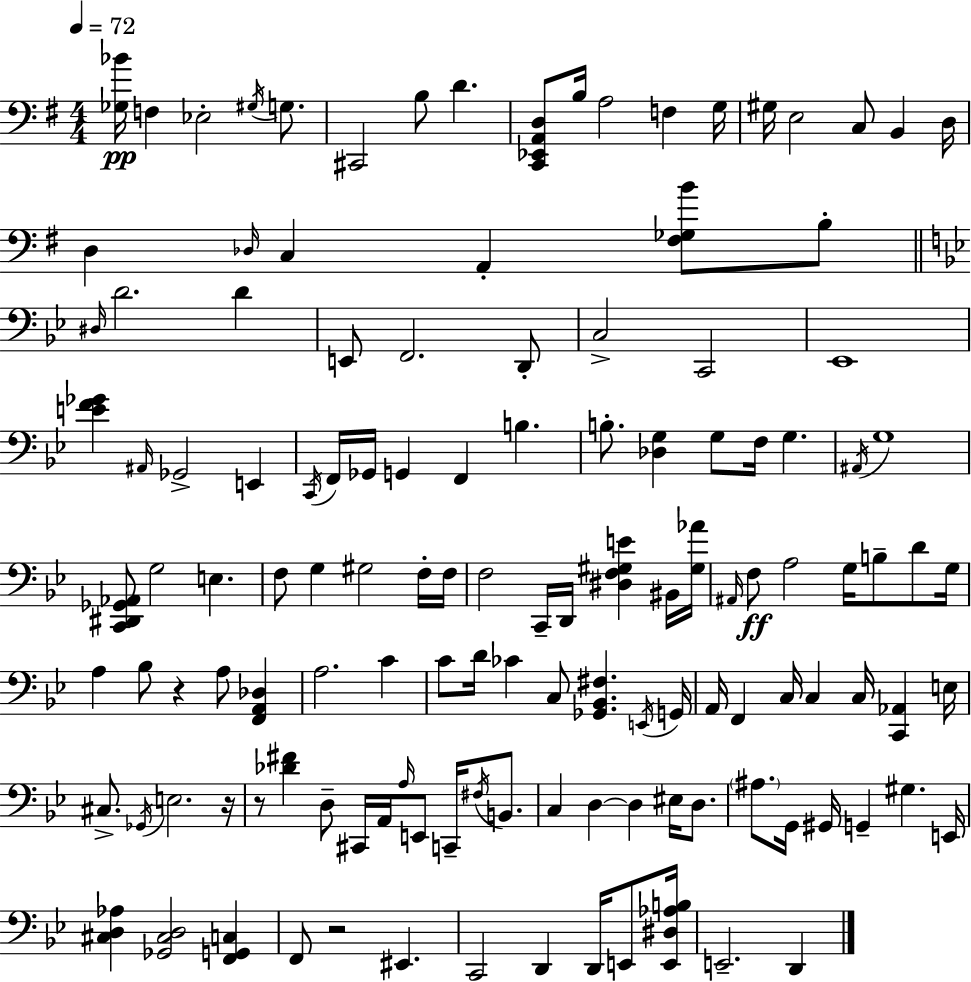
{
  \clef bass
  \numericTimeSignature
  \time 4/4
  \key g \major
  \tempo 4 = 72
  <ges bes'>16\pp f4 ees2-. \acciaccatura { gis16 } g8. | cis,2 b8 d'4. | <c, ees, a, d>8 b16 a2 f4 g16 | gis16 e2 c8 b,4 d16 | \break d4 \grace { des16 } c4 a,4-. <fis ges b'>8 b8-. | \bar "||" \break \key g \minor \grace { dis16 } d'2. d'4 | e,8 f,2. d,8-. | c2-> c,2 | ees,1 | \break <e' f' ges'>4 \grace { ais,16 } ges,2-> e,4 | \acciaccatura { c,16 } f,16 ges,16 g,4 f,4 b4. | b8.-. <des g>4 g8 f16 g4. | \acciaccatura { ais,16 } g1 | \break <c, dis, ges, aes,>8 g2 e4. | f8 g4 gis2 f16-. f16 | f2 c,16-- d,16 <dis f gis e'>4 bis,16 <gis aes'>16 | \grace { ais,16 } f8\ff a2 g16 b8-- d'8 g16 | \break a4 bes8 r4 a8 <f, a, des>4 | a2. c'4 | c'8 d'16 ces'4 c8 <ges, bes, fis>4. \acciaccatura { e,16 } g,16 | a,16 f,4 c16 c4 c16 <c, aes,>4 e16 | \break cis8.-> \acciaccatura { ges,16 } e2. r16 | r8 <des' fis'>4 d8-- cis,16 a,16 \grace { a16 } e,8 c,16-- \acciaccatura { fis16 } b,8. | c4 d4~ d4 eis16 d8. | \parenthesize ais8. g,16 gis,16 g,4-- gis4. e,16 | \break <cis d aes>4 <ges, cis d>2 <f, g, c>4 | f,8 r2 eis,4. | c,2 d,4 d,16 e,8 <e, dis aes b>16 | e,2.-- d,4 | \break \bar "|."
}